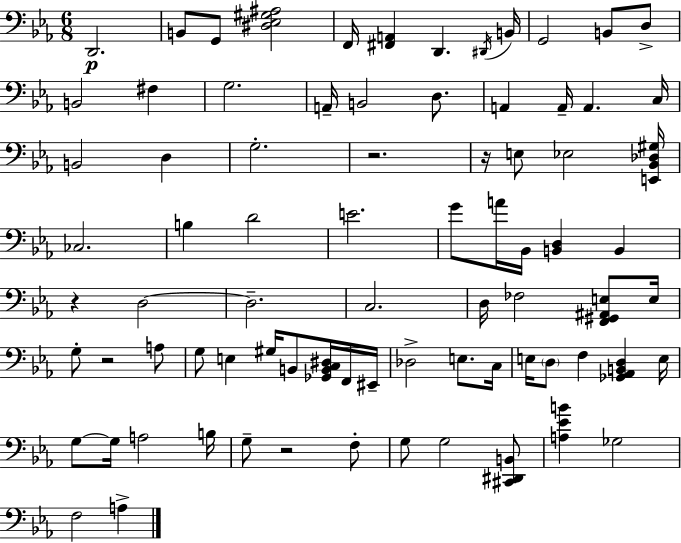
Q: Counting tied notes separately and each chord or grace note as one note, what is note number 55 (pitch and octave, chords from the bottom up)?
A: E3